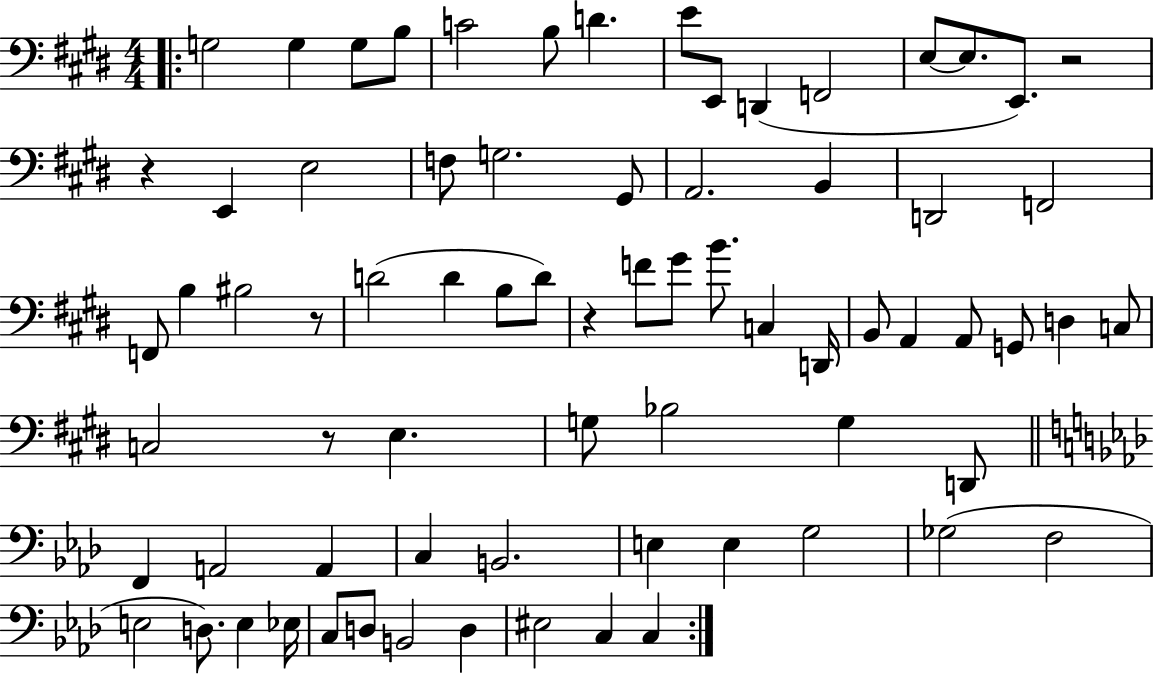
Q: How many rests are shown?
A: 5